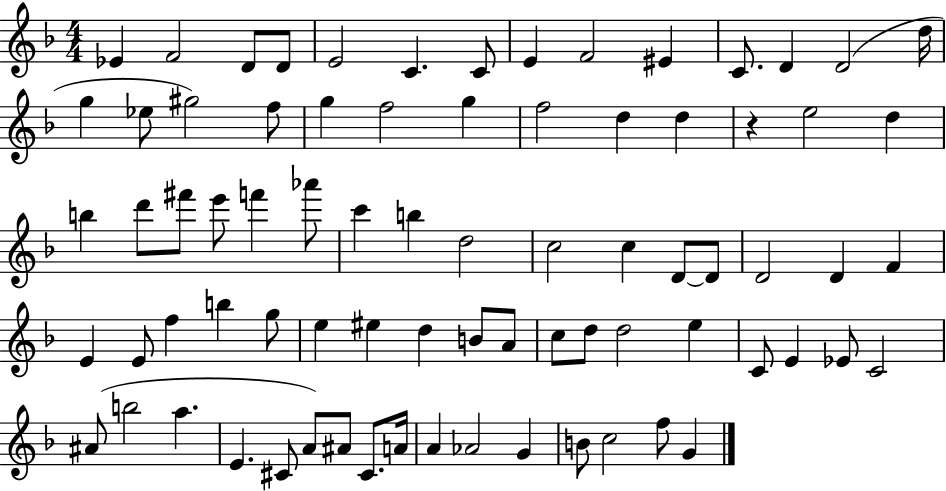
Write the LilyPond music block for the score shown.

{
  \clef treble
  \numericTimeSignature
  \time 4/4
  \key f \major
  ees'4 f'2 d'8 d'8 | e'2 c'4. c'8 | e'4 f'2 eis'4 | c'8. d'4 d'2( d''16 | \break g''4 ees''8 gis''2) f''8 | g''4 f''2 g''4 | f''2 d''4 d''4 | r4 e''2 d''4 | \break b''4 d'''8 fis'''8 e'''8 f'''4 aes'''8 | c'''4 b''4 d''2 | c''2 c''4 d'8~ d'8 | d'2 d'4 f'4 | \break e'4 e'8 f''4 b''4 g''8 | e''4 eis''4 d''4 b'8 a'8 | c''8 d''8 d''2 e''4 | c'8 e'4 ees'8 c'2 | \break ais'8( b''2 a''4. | e'4. cis'8 a'8) ais'8 cis'8. a'16 | a'4 aes'2 g'4 | b'8 c''2 f''8 g'4 | \break \bar "|."
}